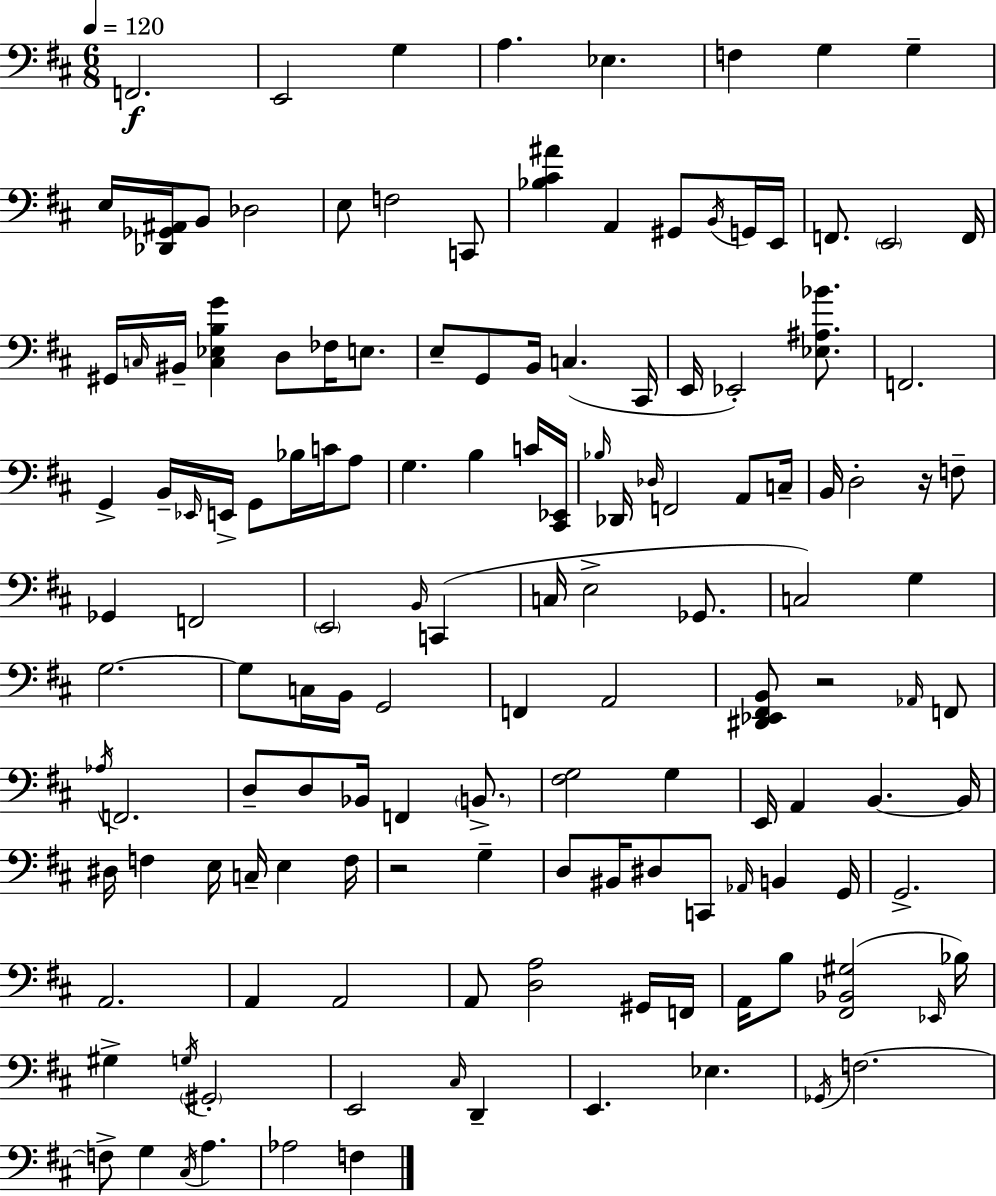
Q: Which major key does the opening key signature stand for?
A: D major